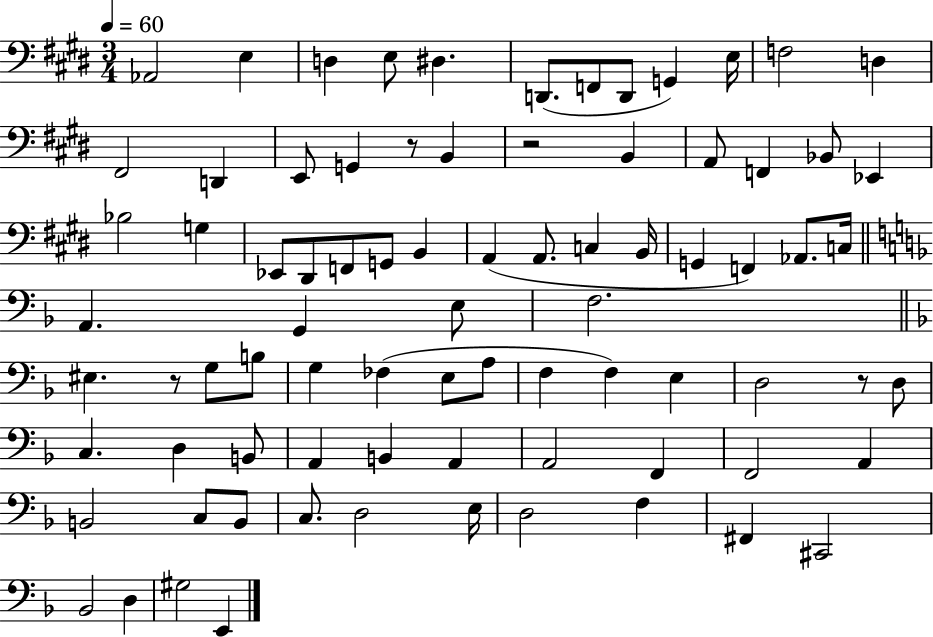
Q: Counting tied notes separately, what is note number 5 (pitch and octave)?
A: D#3